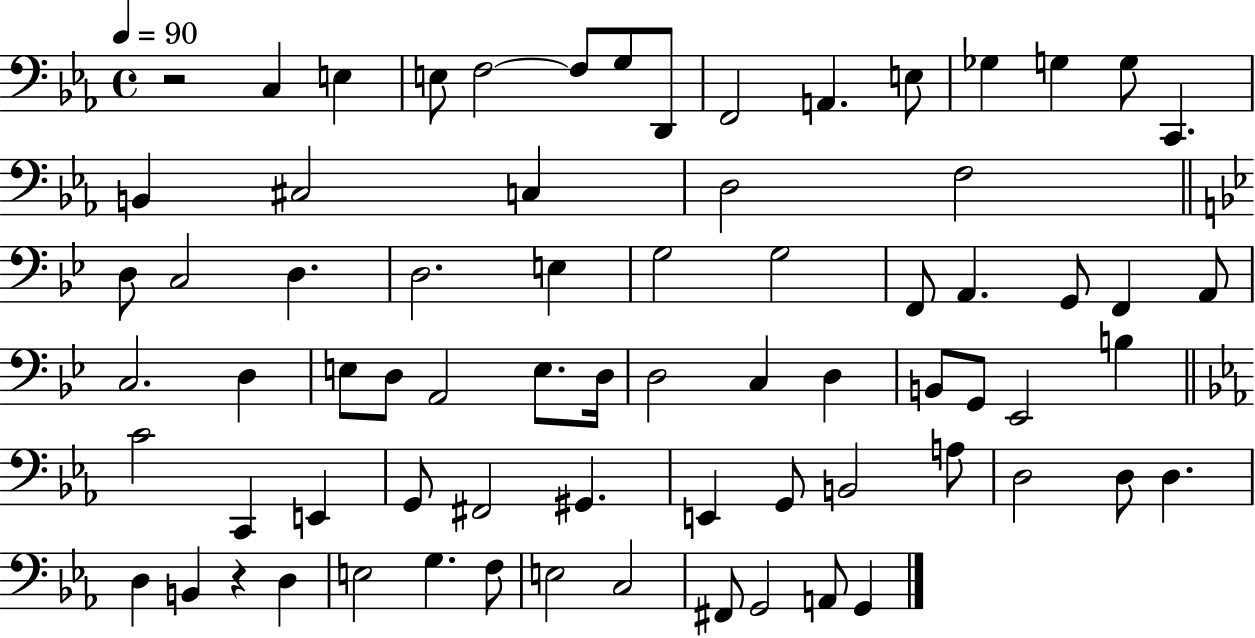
X:1
T:
M:C
L:1/8
Q:1/4=90
K:Eb clef=bass
z4 C,2 =E,2 | =E, F,4- F, G, D,, | F,,4 =A,,3 =E, | _G,2 =G,2 =G, C,,3 |
=B,,2 ^C,4 =C,2 | D,4 F,4 ||
K:Bb clef=bass
D, C,4 D,3 | D,6 =E,2 | G,4 G,4 | F,, A,,3 G,, F,,2 A,, |
C,6 D,2 | =E, D, A,,4 =E,3/2 D,/2 | D,4 C,2 D,2 | =B,, G,, E,,4 =B,2 ||
K:Eb clef=bass
C4 C,,2 =E,,2 | G,, ^F,,4 ^G,,3 | =E,,2 G,, =B,,4 =A, | D,4 D, D,3 |
D,2 =B,,2 z2 D,2 | =E,4 G,3 F, | =E,4 C,4 | ^F,, G,,4 =A,, G,,2 |]